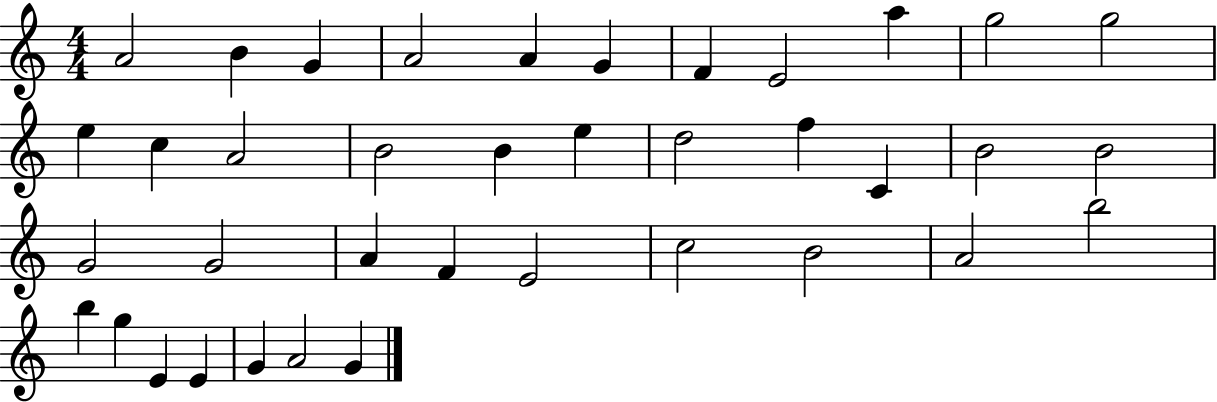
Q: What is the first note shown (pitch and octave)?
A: A4